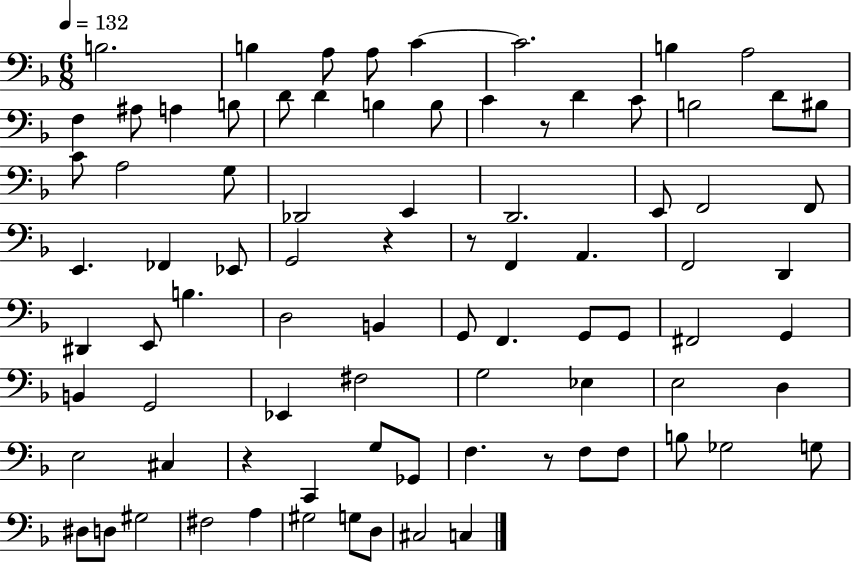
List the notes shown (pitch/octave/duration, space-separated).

B3/h. B3/q A3/e A3/e C4/q C4/h. B3/q A3/h F3/q A#3/e A3/q B3/e D4/e D4/q B3/q B3/e C4/q R/e D4/q C4/e B3/h D4/e B#3/e C4/e A3/h G3/e Db2/h E2/q D2/h. E2/e F2/h F2/e E2/q. Fb2/q Eb2/e G2/h R/q R/e F2/q A2/q. F2/h D2/q D#2/q E2/e B3/q. D3/h B2/q G2/e F2/q. G2/e G2/e F#2/h G2/q B2/q G2/h Eb2/q F#3/h G3/h Eb3/q E3/h D3/q E3/h C#3/q R/q C2/q G3/e Gb2/e F3/q. R/e F3/e F3/e B3/e Gb3/h G3/e D#3/e D3/e G#3/h F#3/h A3/q G#3/h G3/e D3/e C#3/h C3/q